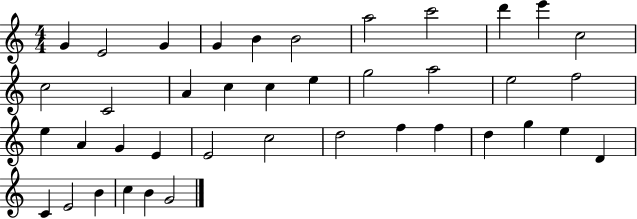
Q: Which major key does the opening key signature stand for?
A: C major